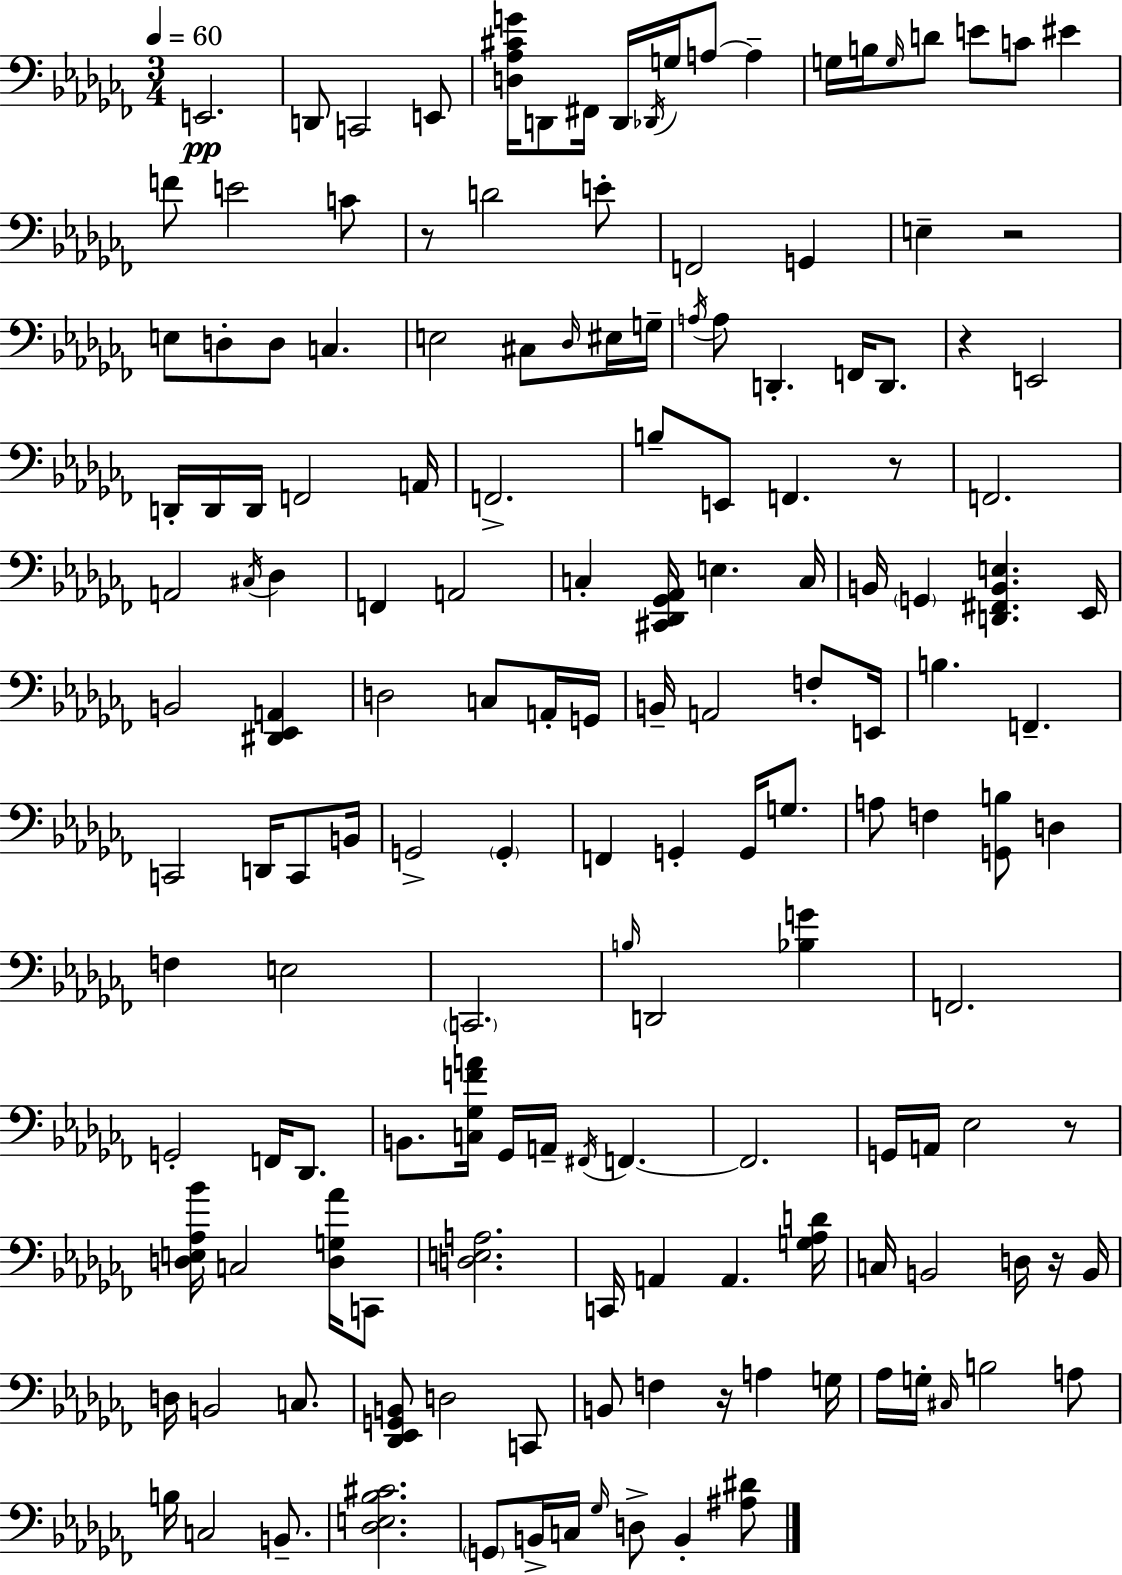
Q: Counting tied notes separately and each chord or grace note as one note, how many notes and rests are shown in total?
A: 157